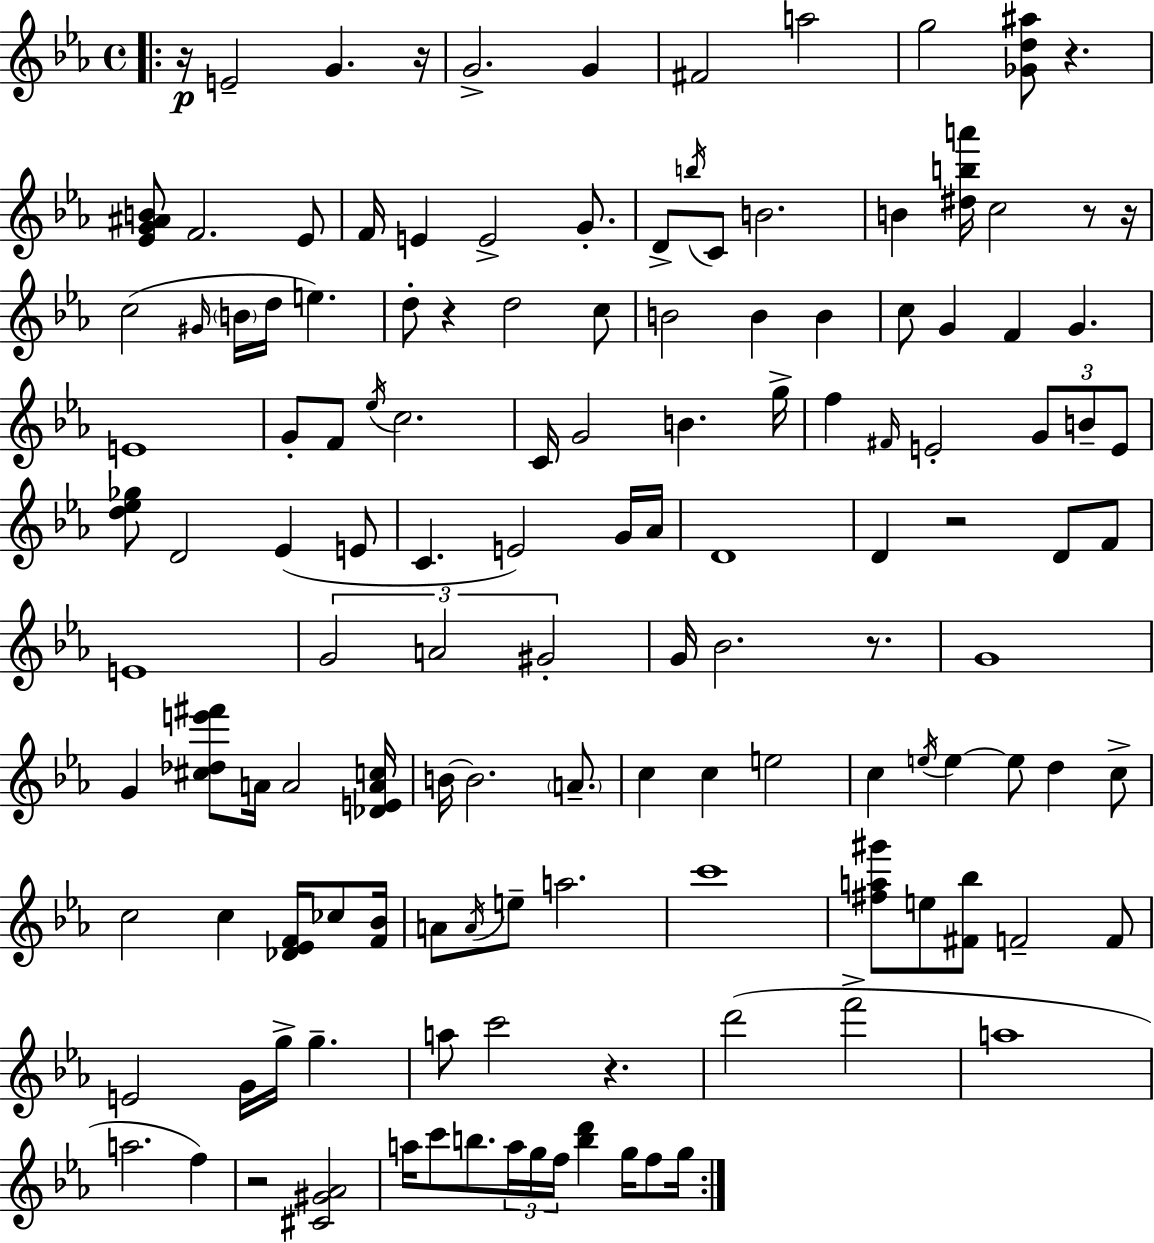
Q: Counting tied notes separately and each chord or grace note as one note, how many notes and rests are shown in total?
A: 135